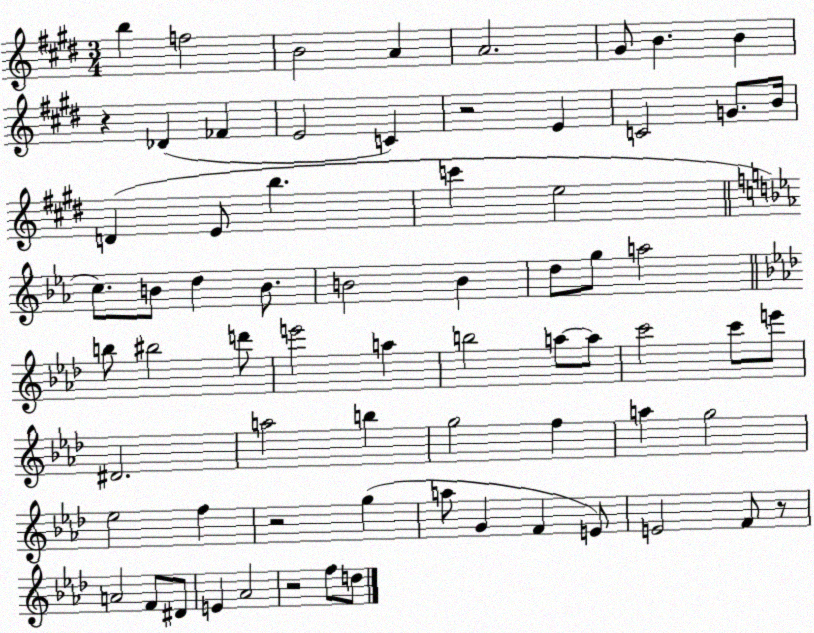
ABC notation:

X:1
T:
M:3/4
L:1/8
K:E
b2 =f4 | B4 A2 | A6 | G B3 B2 |
z2 (_D2 _F2 | E4 =C2) | z4 E2 | =C4 =G3/2 B/2 |
(=D2 E b3 | =c'2 e4 ||
K:Eb
c3/2) =B d2 =B3/2 | =B4 =B2 | d g =a4 ||
K:Fm
=b ^b4 =d' | =e'4 =a2 | =b4 =a- =a | c'4 c' =e' |
^D6 | =a4 =b2 | g4 f2 | =a2 g4 |
e4 f2 | z4 (g2 | =a G2 F2 =E) | =E4 F z |
=A4 F ^D | =E2 A4 | z4 f =d |]